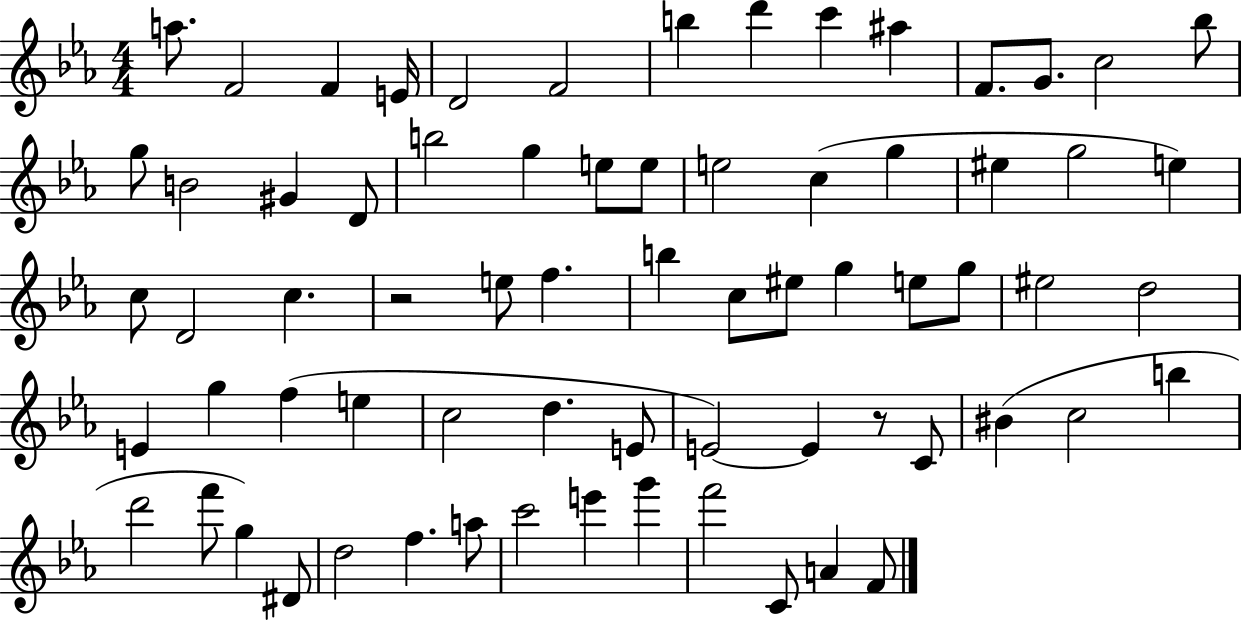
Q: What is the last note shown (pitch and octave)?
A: F4